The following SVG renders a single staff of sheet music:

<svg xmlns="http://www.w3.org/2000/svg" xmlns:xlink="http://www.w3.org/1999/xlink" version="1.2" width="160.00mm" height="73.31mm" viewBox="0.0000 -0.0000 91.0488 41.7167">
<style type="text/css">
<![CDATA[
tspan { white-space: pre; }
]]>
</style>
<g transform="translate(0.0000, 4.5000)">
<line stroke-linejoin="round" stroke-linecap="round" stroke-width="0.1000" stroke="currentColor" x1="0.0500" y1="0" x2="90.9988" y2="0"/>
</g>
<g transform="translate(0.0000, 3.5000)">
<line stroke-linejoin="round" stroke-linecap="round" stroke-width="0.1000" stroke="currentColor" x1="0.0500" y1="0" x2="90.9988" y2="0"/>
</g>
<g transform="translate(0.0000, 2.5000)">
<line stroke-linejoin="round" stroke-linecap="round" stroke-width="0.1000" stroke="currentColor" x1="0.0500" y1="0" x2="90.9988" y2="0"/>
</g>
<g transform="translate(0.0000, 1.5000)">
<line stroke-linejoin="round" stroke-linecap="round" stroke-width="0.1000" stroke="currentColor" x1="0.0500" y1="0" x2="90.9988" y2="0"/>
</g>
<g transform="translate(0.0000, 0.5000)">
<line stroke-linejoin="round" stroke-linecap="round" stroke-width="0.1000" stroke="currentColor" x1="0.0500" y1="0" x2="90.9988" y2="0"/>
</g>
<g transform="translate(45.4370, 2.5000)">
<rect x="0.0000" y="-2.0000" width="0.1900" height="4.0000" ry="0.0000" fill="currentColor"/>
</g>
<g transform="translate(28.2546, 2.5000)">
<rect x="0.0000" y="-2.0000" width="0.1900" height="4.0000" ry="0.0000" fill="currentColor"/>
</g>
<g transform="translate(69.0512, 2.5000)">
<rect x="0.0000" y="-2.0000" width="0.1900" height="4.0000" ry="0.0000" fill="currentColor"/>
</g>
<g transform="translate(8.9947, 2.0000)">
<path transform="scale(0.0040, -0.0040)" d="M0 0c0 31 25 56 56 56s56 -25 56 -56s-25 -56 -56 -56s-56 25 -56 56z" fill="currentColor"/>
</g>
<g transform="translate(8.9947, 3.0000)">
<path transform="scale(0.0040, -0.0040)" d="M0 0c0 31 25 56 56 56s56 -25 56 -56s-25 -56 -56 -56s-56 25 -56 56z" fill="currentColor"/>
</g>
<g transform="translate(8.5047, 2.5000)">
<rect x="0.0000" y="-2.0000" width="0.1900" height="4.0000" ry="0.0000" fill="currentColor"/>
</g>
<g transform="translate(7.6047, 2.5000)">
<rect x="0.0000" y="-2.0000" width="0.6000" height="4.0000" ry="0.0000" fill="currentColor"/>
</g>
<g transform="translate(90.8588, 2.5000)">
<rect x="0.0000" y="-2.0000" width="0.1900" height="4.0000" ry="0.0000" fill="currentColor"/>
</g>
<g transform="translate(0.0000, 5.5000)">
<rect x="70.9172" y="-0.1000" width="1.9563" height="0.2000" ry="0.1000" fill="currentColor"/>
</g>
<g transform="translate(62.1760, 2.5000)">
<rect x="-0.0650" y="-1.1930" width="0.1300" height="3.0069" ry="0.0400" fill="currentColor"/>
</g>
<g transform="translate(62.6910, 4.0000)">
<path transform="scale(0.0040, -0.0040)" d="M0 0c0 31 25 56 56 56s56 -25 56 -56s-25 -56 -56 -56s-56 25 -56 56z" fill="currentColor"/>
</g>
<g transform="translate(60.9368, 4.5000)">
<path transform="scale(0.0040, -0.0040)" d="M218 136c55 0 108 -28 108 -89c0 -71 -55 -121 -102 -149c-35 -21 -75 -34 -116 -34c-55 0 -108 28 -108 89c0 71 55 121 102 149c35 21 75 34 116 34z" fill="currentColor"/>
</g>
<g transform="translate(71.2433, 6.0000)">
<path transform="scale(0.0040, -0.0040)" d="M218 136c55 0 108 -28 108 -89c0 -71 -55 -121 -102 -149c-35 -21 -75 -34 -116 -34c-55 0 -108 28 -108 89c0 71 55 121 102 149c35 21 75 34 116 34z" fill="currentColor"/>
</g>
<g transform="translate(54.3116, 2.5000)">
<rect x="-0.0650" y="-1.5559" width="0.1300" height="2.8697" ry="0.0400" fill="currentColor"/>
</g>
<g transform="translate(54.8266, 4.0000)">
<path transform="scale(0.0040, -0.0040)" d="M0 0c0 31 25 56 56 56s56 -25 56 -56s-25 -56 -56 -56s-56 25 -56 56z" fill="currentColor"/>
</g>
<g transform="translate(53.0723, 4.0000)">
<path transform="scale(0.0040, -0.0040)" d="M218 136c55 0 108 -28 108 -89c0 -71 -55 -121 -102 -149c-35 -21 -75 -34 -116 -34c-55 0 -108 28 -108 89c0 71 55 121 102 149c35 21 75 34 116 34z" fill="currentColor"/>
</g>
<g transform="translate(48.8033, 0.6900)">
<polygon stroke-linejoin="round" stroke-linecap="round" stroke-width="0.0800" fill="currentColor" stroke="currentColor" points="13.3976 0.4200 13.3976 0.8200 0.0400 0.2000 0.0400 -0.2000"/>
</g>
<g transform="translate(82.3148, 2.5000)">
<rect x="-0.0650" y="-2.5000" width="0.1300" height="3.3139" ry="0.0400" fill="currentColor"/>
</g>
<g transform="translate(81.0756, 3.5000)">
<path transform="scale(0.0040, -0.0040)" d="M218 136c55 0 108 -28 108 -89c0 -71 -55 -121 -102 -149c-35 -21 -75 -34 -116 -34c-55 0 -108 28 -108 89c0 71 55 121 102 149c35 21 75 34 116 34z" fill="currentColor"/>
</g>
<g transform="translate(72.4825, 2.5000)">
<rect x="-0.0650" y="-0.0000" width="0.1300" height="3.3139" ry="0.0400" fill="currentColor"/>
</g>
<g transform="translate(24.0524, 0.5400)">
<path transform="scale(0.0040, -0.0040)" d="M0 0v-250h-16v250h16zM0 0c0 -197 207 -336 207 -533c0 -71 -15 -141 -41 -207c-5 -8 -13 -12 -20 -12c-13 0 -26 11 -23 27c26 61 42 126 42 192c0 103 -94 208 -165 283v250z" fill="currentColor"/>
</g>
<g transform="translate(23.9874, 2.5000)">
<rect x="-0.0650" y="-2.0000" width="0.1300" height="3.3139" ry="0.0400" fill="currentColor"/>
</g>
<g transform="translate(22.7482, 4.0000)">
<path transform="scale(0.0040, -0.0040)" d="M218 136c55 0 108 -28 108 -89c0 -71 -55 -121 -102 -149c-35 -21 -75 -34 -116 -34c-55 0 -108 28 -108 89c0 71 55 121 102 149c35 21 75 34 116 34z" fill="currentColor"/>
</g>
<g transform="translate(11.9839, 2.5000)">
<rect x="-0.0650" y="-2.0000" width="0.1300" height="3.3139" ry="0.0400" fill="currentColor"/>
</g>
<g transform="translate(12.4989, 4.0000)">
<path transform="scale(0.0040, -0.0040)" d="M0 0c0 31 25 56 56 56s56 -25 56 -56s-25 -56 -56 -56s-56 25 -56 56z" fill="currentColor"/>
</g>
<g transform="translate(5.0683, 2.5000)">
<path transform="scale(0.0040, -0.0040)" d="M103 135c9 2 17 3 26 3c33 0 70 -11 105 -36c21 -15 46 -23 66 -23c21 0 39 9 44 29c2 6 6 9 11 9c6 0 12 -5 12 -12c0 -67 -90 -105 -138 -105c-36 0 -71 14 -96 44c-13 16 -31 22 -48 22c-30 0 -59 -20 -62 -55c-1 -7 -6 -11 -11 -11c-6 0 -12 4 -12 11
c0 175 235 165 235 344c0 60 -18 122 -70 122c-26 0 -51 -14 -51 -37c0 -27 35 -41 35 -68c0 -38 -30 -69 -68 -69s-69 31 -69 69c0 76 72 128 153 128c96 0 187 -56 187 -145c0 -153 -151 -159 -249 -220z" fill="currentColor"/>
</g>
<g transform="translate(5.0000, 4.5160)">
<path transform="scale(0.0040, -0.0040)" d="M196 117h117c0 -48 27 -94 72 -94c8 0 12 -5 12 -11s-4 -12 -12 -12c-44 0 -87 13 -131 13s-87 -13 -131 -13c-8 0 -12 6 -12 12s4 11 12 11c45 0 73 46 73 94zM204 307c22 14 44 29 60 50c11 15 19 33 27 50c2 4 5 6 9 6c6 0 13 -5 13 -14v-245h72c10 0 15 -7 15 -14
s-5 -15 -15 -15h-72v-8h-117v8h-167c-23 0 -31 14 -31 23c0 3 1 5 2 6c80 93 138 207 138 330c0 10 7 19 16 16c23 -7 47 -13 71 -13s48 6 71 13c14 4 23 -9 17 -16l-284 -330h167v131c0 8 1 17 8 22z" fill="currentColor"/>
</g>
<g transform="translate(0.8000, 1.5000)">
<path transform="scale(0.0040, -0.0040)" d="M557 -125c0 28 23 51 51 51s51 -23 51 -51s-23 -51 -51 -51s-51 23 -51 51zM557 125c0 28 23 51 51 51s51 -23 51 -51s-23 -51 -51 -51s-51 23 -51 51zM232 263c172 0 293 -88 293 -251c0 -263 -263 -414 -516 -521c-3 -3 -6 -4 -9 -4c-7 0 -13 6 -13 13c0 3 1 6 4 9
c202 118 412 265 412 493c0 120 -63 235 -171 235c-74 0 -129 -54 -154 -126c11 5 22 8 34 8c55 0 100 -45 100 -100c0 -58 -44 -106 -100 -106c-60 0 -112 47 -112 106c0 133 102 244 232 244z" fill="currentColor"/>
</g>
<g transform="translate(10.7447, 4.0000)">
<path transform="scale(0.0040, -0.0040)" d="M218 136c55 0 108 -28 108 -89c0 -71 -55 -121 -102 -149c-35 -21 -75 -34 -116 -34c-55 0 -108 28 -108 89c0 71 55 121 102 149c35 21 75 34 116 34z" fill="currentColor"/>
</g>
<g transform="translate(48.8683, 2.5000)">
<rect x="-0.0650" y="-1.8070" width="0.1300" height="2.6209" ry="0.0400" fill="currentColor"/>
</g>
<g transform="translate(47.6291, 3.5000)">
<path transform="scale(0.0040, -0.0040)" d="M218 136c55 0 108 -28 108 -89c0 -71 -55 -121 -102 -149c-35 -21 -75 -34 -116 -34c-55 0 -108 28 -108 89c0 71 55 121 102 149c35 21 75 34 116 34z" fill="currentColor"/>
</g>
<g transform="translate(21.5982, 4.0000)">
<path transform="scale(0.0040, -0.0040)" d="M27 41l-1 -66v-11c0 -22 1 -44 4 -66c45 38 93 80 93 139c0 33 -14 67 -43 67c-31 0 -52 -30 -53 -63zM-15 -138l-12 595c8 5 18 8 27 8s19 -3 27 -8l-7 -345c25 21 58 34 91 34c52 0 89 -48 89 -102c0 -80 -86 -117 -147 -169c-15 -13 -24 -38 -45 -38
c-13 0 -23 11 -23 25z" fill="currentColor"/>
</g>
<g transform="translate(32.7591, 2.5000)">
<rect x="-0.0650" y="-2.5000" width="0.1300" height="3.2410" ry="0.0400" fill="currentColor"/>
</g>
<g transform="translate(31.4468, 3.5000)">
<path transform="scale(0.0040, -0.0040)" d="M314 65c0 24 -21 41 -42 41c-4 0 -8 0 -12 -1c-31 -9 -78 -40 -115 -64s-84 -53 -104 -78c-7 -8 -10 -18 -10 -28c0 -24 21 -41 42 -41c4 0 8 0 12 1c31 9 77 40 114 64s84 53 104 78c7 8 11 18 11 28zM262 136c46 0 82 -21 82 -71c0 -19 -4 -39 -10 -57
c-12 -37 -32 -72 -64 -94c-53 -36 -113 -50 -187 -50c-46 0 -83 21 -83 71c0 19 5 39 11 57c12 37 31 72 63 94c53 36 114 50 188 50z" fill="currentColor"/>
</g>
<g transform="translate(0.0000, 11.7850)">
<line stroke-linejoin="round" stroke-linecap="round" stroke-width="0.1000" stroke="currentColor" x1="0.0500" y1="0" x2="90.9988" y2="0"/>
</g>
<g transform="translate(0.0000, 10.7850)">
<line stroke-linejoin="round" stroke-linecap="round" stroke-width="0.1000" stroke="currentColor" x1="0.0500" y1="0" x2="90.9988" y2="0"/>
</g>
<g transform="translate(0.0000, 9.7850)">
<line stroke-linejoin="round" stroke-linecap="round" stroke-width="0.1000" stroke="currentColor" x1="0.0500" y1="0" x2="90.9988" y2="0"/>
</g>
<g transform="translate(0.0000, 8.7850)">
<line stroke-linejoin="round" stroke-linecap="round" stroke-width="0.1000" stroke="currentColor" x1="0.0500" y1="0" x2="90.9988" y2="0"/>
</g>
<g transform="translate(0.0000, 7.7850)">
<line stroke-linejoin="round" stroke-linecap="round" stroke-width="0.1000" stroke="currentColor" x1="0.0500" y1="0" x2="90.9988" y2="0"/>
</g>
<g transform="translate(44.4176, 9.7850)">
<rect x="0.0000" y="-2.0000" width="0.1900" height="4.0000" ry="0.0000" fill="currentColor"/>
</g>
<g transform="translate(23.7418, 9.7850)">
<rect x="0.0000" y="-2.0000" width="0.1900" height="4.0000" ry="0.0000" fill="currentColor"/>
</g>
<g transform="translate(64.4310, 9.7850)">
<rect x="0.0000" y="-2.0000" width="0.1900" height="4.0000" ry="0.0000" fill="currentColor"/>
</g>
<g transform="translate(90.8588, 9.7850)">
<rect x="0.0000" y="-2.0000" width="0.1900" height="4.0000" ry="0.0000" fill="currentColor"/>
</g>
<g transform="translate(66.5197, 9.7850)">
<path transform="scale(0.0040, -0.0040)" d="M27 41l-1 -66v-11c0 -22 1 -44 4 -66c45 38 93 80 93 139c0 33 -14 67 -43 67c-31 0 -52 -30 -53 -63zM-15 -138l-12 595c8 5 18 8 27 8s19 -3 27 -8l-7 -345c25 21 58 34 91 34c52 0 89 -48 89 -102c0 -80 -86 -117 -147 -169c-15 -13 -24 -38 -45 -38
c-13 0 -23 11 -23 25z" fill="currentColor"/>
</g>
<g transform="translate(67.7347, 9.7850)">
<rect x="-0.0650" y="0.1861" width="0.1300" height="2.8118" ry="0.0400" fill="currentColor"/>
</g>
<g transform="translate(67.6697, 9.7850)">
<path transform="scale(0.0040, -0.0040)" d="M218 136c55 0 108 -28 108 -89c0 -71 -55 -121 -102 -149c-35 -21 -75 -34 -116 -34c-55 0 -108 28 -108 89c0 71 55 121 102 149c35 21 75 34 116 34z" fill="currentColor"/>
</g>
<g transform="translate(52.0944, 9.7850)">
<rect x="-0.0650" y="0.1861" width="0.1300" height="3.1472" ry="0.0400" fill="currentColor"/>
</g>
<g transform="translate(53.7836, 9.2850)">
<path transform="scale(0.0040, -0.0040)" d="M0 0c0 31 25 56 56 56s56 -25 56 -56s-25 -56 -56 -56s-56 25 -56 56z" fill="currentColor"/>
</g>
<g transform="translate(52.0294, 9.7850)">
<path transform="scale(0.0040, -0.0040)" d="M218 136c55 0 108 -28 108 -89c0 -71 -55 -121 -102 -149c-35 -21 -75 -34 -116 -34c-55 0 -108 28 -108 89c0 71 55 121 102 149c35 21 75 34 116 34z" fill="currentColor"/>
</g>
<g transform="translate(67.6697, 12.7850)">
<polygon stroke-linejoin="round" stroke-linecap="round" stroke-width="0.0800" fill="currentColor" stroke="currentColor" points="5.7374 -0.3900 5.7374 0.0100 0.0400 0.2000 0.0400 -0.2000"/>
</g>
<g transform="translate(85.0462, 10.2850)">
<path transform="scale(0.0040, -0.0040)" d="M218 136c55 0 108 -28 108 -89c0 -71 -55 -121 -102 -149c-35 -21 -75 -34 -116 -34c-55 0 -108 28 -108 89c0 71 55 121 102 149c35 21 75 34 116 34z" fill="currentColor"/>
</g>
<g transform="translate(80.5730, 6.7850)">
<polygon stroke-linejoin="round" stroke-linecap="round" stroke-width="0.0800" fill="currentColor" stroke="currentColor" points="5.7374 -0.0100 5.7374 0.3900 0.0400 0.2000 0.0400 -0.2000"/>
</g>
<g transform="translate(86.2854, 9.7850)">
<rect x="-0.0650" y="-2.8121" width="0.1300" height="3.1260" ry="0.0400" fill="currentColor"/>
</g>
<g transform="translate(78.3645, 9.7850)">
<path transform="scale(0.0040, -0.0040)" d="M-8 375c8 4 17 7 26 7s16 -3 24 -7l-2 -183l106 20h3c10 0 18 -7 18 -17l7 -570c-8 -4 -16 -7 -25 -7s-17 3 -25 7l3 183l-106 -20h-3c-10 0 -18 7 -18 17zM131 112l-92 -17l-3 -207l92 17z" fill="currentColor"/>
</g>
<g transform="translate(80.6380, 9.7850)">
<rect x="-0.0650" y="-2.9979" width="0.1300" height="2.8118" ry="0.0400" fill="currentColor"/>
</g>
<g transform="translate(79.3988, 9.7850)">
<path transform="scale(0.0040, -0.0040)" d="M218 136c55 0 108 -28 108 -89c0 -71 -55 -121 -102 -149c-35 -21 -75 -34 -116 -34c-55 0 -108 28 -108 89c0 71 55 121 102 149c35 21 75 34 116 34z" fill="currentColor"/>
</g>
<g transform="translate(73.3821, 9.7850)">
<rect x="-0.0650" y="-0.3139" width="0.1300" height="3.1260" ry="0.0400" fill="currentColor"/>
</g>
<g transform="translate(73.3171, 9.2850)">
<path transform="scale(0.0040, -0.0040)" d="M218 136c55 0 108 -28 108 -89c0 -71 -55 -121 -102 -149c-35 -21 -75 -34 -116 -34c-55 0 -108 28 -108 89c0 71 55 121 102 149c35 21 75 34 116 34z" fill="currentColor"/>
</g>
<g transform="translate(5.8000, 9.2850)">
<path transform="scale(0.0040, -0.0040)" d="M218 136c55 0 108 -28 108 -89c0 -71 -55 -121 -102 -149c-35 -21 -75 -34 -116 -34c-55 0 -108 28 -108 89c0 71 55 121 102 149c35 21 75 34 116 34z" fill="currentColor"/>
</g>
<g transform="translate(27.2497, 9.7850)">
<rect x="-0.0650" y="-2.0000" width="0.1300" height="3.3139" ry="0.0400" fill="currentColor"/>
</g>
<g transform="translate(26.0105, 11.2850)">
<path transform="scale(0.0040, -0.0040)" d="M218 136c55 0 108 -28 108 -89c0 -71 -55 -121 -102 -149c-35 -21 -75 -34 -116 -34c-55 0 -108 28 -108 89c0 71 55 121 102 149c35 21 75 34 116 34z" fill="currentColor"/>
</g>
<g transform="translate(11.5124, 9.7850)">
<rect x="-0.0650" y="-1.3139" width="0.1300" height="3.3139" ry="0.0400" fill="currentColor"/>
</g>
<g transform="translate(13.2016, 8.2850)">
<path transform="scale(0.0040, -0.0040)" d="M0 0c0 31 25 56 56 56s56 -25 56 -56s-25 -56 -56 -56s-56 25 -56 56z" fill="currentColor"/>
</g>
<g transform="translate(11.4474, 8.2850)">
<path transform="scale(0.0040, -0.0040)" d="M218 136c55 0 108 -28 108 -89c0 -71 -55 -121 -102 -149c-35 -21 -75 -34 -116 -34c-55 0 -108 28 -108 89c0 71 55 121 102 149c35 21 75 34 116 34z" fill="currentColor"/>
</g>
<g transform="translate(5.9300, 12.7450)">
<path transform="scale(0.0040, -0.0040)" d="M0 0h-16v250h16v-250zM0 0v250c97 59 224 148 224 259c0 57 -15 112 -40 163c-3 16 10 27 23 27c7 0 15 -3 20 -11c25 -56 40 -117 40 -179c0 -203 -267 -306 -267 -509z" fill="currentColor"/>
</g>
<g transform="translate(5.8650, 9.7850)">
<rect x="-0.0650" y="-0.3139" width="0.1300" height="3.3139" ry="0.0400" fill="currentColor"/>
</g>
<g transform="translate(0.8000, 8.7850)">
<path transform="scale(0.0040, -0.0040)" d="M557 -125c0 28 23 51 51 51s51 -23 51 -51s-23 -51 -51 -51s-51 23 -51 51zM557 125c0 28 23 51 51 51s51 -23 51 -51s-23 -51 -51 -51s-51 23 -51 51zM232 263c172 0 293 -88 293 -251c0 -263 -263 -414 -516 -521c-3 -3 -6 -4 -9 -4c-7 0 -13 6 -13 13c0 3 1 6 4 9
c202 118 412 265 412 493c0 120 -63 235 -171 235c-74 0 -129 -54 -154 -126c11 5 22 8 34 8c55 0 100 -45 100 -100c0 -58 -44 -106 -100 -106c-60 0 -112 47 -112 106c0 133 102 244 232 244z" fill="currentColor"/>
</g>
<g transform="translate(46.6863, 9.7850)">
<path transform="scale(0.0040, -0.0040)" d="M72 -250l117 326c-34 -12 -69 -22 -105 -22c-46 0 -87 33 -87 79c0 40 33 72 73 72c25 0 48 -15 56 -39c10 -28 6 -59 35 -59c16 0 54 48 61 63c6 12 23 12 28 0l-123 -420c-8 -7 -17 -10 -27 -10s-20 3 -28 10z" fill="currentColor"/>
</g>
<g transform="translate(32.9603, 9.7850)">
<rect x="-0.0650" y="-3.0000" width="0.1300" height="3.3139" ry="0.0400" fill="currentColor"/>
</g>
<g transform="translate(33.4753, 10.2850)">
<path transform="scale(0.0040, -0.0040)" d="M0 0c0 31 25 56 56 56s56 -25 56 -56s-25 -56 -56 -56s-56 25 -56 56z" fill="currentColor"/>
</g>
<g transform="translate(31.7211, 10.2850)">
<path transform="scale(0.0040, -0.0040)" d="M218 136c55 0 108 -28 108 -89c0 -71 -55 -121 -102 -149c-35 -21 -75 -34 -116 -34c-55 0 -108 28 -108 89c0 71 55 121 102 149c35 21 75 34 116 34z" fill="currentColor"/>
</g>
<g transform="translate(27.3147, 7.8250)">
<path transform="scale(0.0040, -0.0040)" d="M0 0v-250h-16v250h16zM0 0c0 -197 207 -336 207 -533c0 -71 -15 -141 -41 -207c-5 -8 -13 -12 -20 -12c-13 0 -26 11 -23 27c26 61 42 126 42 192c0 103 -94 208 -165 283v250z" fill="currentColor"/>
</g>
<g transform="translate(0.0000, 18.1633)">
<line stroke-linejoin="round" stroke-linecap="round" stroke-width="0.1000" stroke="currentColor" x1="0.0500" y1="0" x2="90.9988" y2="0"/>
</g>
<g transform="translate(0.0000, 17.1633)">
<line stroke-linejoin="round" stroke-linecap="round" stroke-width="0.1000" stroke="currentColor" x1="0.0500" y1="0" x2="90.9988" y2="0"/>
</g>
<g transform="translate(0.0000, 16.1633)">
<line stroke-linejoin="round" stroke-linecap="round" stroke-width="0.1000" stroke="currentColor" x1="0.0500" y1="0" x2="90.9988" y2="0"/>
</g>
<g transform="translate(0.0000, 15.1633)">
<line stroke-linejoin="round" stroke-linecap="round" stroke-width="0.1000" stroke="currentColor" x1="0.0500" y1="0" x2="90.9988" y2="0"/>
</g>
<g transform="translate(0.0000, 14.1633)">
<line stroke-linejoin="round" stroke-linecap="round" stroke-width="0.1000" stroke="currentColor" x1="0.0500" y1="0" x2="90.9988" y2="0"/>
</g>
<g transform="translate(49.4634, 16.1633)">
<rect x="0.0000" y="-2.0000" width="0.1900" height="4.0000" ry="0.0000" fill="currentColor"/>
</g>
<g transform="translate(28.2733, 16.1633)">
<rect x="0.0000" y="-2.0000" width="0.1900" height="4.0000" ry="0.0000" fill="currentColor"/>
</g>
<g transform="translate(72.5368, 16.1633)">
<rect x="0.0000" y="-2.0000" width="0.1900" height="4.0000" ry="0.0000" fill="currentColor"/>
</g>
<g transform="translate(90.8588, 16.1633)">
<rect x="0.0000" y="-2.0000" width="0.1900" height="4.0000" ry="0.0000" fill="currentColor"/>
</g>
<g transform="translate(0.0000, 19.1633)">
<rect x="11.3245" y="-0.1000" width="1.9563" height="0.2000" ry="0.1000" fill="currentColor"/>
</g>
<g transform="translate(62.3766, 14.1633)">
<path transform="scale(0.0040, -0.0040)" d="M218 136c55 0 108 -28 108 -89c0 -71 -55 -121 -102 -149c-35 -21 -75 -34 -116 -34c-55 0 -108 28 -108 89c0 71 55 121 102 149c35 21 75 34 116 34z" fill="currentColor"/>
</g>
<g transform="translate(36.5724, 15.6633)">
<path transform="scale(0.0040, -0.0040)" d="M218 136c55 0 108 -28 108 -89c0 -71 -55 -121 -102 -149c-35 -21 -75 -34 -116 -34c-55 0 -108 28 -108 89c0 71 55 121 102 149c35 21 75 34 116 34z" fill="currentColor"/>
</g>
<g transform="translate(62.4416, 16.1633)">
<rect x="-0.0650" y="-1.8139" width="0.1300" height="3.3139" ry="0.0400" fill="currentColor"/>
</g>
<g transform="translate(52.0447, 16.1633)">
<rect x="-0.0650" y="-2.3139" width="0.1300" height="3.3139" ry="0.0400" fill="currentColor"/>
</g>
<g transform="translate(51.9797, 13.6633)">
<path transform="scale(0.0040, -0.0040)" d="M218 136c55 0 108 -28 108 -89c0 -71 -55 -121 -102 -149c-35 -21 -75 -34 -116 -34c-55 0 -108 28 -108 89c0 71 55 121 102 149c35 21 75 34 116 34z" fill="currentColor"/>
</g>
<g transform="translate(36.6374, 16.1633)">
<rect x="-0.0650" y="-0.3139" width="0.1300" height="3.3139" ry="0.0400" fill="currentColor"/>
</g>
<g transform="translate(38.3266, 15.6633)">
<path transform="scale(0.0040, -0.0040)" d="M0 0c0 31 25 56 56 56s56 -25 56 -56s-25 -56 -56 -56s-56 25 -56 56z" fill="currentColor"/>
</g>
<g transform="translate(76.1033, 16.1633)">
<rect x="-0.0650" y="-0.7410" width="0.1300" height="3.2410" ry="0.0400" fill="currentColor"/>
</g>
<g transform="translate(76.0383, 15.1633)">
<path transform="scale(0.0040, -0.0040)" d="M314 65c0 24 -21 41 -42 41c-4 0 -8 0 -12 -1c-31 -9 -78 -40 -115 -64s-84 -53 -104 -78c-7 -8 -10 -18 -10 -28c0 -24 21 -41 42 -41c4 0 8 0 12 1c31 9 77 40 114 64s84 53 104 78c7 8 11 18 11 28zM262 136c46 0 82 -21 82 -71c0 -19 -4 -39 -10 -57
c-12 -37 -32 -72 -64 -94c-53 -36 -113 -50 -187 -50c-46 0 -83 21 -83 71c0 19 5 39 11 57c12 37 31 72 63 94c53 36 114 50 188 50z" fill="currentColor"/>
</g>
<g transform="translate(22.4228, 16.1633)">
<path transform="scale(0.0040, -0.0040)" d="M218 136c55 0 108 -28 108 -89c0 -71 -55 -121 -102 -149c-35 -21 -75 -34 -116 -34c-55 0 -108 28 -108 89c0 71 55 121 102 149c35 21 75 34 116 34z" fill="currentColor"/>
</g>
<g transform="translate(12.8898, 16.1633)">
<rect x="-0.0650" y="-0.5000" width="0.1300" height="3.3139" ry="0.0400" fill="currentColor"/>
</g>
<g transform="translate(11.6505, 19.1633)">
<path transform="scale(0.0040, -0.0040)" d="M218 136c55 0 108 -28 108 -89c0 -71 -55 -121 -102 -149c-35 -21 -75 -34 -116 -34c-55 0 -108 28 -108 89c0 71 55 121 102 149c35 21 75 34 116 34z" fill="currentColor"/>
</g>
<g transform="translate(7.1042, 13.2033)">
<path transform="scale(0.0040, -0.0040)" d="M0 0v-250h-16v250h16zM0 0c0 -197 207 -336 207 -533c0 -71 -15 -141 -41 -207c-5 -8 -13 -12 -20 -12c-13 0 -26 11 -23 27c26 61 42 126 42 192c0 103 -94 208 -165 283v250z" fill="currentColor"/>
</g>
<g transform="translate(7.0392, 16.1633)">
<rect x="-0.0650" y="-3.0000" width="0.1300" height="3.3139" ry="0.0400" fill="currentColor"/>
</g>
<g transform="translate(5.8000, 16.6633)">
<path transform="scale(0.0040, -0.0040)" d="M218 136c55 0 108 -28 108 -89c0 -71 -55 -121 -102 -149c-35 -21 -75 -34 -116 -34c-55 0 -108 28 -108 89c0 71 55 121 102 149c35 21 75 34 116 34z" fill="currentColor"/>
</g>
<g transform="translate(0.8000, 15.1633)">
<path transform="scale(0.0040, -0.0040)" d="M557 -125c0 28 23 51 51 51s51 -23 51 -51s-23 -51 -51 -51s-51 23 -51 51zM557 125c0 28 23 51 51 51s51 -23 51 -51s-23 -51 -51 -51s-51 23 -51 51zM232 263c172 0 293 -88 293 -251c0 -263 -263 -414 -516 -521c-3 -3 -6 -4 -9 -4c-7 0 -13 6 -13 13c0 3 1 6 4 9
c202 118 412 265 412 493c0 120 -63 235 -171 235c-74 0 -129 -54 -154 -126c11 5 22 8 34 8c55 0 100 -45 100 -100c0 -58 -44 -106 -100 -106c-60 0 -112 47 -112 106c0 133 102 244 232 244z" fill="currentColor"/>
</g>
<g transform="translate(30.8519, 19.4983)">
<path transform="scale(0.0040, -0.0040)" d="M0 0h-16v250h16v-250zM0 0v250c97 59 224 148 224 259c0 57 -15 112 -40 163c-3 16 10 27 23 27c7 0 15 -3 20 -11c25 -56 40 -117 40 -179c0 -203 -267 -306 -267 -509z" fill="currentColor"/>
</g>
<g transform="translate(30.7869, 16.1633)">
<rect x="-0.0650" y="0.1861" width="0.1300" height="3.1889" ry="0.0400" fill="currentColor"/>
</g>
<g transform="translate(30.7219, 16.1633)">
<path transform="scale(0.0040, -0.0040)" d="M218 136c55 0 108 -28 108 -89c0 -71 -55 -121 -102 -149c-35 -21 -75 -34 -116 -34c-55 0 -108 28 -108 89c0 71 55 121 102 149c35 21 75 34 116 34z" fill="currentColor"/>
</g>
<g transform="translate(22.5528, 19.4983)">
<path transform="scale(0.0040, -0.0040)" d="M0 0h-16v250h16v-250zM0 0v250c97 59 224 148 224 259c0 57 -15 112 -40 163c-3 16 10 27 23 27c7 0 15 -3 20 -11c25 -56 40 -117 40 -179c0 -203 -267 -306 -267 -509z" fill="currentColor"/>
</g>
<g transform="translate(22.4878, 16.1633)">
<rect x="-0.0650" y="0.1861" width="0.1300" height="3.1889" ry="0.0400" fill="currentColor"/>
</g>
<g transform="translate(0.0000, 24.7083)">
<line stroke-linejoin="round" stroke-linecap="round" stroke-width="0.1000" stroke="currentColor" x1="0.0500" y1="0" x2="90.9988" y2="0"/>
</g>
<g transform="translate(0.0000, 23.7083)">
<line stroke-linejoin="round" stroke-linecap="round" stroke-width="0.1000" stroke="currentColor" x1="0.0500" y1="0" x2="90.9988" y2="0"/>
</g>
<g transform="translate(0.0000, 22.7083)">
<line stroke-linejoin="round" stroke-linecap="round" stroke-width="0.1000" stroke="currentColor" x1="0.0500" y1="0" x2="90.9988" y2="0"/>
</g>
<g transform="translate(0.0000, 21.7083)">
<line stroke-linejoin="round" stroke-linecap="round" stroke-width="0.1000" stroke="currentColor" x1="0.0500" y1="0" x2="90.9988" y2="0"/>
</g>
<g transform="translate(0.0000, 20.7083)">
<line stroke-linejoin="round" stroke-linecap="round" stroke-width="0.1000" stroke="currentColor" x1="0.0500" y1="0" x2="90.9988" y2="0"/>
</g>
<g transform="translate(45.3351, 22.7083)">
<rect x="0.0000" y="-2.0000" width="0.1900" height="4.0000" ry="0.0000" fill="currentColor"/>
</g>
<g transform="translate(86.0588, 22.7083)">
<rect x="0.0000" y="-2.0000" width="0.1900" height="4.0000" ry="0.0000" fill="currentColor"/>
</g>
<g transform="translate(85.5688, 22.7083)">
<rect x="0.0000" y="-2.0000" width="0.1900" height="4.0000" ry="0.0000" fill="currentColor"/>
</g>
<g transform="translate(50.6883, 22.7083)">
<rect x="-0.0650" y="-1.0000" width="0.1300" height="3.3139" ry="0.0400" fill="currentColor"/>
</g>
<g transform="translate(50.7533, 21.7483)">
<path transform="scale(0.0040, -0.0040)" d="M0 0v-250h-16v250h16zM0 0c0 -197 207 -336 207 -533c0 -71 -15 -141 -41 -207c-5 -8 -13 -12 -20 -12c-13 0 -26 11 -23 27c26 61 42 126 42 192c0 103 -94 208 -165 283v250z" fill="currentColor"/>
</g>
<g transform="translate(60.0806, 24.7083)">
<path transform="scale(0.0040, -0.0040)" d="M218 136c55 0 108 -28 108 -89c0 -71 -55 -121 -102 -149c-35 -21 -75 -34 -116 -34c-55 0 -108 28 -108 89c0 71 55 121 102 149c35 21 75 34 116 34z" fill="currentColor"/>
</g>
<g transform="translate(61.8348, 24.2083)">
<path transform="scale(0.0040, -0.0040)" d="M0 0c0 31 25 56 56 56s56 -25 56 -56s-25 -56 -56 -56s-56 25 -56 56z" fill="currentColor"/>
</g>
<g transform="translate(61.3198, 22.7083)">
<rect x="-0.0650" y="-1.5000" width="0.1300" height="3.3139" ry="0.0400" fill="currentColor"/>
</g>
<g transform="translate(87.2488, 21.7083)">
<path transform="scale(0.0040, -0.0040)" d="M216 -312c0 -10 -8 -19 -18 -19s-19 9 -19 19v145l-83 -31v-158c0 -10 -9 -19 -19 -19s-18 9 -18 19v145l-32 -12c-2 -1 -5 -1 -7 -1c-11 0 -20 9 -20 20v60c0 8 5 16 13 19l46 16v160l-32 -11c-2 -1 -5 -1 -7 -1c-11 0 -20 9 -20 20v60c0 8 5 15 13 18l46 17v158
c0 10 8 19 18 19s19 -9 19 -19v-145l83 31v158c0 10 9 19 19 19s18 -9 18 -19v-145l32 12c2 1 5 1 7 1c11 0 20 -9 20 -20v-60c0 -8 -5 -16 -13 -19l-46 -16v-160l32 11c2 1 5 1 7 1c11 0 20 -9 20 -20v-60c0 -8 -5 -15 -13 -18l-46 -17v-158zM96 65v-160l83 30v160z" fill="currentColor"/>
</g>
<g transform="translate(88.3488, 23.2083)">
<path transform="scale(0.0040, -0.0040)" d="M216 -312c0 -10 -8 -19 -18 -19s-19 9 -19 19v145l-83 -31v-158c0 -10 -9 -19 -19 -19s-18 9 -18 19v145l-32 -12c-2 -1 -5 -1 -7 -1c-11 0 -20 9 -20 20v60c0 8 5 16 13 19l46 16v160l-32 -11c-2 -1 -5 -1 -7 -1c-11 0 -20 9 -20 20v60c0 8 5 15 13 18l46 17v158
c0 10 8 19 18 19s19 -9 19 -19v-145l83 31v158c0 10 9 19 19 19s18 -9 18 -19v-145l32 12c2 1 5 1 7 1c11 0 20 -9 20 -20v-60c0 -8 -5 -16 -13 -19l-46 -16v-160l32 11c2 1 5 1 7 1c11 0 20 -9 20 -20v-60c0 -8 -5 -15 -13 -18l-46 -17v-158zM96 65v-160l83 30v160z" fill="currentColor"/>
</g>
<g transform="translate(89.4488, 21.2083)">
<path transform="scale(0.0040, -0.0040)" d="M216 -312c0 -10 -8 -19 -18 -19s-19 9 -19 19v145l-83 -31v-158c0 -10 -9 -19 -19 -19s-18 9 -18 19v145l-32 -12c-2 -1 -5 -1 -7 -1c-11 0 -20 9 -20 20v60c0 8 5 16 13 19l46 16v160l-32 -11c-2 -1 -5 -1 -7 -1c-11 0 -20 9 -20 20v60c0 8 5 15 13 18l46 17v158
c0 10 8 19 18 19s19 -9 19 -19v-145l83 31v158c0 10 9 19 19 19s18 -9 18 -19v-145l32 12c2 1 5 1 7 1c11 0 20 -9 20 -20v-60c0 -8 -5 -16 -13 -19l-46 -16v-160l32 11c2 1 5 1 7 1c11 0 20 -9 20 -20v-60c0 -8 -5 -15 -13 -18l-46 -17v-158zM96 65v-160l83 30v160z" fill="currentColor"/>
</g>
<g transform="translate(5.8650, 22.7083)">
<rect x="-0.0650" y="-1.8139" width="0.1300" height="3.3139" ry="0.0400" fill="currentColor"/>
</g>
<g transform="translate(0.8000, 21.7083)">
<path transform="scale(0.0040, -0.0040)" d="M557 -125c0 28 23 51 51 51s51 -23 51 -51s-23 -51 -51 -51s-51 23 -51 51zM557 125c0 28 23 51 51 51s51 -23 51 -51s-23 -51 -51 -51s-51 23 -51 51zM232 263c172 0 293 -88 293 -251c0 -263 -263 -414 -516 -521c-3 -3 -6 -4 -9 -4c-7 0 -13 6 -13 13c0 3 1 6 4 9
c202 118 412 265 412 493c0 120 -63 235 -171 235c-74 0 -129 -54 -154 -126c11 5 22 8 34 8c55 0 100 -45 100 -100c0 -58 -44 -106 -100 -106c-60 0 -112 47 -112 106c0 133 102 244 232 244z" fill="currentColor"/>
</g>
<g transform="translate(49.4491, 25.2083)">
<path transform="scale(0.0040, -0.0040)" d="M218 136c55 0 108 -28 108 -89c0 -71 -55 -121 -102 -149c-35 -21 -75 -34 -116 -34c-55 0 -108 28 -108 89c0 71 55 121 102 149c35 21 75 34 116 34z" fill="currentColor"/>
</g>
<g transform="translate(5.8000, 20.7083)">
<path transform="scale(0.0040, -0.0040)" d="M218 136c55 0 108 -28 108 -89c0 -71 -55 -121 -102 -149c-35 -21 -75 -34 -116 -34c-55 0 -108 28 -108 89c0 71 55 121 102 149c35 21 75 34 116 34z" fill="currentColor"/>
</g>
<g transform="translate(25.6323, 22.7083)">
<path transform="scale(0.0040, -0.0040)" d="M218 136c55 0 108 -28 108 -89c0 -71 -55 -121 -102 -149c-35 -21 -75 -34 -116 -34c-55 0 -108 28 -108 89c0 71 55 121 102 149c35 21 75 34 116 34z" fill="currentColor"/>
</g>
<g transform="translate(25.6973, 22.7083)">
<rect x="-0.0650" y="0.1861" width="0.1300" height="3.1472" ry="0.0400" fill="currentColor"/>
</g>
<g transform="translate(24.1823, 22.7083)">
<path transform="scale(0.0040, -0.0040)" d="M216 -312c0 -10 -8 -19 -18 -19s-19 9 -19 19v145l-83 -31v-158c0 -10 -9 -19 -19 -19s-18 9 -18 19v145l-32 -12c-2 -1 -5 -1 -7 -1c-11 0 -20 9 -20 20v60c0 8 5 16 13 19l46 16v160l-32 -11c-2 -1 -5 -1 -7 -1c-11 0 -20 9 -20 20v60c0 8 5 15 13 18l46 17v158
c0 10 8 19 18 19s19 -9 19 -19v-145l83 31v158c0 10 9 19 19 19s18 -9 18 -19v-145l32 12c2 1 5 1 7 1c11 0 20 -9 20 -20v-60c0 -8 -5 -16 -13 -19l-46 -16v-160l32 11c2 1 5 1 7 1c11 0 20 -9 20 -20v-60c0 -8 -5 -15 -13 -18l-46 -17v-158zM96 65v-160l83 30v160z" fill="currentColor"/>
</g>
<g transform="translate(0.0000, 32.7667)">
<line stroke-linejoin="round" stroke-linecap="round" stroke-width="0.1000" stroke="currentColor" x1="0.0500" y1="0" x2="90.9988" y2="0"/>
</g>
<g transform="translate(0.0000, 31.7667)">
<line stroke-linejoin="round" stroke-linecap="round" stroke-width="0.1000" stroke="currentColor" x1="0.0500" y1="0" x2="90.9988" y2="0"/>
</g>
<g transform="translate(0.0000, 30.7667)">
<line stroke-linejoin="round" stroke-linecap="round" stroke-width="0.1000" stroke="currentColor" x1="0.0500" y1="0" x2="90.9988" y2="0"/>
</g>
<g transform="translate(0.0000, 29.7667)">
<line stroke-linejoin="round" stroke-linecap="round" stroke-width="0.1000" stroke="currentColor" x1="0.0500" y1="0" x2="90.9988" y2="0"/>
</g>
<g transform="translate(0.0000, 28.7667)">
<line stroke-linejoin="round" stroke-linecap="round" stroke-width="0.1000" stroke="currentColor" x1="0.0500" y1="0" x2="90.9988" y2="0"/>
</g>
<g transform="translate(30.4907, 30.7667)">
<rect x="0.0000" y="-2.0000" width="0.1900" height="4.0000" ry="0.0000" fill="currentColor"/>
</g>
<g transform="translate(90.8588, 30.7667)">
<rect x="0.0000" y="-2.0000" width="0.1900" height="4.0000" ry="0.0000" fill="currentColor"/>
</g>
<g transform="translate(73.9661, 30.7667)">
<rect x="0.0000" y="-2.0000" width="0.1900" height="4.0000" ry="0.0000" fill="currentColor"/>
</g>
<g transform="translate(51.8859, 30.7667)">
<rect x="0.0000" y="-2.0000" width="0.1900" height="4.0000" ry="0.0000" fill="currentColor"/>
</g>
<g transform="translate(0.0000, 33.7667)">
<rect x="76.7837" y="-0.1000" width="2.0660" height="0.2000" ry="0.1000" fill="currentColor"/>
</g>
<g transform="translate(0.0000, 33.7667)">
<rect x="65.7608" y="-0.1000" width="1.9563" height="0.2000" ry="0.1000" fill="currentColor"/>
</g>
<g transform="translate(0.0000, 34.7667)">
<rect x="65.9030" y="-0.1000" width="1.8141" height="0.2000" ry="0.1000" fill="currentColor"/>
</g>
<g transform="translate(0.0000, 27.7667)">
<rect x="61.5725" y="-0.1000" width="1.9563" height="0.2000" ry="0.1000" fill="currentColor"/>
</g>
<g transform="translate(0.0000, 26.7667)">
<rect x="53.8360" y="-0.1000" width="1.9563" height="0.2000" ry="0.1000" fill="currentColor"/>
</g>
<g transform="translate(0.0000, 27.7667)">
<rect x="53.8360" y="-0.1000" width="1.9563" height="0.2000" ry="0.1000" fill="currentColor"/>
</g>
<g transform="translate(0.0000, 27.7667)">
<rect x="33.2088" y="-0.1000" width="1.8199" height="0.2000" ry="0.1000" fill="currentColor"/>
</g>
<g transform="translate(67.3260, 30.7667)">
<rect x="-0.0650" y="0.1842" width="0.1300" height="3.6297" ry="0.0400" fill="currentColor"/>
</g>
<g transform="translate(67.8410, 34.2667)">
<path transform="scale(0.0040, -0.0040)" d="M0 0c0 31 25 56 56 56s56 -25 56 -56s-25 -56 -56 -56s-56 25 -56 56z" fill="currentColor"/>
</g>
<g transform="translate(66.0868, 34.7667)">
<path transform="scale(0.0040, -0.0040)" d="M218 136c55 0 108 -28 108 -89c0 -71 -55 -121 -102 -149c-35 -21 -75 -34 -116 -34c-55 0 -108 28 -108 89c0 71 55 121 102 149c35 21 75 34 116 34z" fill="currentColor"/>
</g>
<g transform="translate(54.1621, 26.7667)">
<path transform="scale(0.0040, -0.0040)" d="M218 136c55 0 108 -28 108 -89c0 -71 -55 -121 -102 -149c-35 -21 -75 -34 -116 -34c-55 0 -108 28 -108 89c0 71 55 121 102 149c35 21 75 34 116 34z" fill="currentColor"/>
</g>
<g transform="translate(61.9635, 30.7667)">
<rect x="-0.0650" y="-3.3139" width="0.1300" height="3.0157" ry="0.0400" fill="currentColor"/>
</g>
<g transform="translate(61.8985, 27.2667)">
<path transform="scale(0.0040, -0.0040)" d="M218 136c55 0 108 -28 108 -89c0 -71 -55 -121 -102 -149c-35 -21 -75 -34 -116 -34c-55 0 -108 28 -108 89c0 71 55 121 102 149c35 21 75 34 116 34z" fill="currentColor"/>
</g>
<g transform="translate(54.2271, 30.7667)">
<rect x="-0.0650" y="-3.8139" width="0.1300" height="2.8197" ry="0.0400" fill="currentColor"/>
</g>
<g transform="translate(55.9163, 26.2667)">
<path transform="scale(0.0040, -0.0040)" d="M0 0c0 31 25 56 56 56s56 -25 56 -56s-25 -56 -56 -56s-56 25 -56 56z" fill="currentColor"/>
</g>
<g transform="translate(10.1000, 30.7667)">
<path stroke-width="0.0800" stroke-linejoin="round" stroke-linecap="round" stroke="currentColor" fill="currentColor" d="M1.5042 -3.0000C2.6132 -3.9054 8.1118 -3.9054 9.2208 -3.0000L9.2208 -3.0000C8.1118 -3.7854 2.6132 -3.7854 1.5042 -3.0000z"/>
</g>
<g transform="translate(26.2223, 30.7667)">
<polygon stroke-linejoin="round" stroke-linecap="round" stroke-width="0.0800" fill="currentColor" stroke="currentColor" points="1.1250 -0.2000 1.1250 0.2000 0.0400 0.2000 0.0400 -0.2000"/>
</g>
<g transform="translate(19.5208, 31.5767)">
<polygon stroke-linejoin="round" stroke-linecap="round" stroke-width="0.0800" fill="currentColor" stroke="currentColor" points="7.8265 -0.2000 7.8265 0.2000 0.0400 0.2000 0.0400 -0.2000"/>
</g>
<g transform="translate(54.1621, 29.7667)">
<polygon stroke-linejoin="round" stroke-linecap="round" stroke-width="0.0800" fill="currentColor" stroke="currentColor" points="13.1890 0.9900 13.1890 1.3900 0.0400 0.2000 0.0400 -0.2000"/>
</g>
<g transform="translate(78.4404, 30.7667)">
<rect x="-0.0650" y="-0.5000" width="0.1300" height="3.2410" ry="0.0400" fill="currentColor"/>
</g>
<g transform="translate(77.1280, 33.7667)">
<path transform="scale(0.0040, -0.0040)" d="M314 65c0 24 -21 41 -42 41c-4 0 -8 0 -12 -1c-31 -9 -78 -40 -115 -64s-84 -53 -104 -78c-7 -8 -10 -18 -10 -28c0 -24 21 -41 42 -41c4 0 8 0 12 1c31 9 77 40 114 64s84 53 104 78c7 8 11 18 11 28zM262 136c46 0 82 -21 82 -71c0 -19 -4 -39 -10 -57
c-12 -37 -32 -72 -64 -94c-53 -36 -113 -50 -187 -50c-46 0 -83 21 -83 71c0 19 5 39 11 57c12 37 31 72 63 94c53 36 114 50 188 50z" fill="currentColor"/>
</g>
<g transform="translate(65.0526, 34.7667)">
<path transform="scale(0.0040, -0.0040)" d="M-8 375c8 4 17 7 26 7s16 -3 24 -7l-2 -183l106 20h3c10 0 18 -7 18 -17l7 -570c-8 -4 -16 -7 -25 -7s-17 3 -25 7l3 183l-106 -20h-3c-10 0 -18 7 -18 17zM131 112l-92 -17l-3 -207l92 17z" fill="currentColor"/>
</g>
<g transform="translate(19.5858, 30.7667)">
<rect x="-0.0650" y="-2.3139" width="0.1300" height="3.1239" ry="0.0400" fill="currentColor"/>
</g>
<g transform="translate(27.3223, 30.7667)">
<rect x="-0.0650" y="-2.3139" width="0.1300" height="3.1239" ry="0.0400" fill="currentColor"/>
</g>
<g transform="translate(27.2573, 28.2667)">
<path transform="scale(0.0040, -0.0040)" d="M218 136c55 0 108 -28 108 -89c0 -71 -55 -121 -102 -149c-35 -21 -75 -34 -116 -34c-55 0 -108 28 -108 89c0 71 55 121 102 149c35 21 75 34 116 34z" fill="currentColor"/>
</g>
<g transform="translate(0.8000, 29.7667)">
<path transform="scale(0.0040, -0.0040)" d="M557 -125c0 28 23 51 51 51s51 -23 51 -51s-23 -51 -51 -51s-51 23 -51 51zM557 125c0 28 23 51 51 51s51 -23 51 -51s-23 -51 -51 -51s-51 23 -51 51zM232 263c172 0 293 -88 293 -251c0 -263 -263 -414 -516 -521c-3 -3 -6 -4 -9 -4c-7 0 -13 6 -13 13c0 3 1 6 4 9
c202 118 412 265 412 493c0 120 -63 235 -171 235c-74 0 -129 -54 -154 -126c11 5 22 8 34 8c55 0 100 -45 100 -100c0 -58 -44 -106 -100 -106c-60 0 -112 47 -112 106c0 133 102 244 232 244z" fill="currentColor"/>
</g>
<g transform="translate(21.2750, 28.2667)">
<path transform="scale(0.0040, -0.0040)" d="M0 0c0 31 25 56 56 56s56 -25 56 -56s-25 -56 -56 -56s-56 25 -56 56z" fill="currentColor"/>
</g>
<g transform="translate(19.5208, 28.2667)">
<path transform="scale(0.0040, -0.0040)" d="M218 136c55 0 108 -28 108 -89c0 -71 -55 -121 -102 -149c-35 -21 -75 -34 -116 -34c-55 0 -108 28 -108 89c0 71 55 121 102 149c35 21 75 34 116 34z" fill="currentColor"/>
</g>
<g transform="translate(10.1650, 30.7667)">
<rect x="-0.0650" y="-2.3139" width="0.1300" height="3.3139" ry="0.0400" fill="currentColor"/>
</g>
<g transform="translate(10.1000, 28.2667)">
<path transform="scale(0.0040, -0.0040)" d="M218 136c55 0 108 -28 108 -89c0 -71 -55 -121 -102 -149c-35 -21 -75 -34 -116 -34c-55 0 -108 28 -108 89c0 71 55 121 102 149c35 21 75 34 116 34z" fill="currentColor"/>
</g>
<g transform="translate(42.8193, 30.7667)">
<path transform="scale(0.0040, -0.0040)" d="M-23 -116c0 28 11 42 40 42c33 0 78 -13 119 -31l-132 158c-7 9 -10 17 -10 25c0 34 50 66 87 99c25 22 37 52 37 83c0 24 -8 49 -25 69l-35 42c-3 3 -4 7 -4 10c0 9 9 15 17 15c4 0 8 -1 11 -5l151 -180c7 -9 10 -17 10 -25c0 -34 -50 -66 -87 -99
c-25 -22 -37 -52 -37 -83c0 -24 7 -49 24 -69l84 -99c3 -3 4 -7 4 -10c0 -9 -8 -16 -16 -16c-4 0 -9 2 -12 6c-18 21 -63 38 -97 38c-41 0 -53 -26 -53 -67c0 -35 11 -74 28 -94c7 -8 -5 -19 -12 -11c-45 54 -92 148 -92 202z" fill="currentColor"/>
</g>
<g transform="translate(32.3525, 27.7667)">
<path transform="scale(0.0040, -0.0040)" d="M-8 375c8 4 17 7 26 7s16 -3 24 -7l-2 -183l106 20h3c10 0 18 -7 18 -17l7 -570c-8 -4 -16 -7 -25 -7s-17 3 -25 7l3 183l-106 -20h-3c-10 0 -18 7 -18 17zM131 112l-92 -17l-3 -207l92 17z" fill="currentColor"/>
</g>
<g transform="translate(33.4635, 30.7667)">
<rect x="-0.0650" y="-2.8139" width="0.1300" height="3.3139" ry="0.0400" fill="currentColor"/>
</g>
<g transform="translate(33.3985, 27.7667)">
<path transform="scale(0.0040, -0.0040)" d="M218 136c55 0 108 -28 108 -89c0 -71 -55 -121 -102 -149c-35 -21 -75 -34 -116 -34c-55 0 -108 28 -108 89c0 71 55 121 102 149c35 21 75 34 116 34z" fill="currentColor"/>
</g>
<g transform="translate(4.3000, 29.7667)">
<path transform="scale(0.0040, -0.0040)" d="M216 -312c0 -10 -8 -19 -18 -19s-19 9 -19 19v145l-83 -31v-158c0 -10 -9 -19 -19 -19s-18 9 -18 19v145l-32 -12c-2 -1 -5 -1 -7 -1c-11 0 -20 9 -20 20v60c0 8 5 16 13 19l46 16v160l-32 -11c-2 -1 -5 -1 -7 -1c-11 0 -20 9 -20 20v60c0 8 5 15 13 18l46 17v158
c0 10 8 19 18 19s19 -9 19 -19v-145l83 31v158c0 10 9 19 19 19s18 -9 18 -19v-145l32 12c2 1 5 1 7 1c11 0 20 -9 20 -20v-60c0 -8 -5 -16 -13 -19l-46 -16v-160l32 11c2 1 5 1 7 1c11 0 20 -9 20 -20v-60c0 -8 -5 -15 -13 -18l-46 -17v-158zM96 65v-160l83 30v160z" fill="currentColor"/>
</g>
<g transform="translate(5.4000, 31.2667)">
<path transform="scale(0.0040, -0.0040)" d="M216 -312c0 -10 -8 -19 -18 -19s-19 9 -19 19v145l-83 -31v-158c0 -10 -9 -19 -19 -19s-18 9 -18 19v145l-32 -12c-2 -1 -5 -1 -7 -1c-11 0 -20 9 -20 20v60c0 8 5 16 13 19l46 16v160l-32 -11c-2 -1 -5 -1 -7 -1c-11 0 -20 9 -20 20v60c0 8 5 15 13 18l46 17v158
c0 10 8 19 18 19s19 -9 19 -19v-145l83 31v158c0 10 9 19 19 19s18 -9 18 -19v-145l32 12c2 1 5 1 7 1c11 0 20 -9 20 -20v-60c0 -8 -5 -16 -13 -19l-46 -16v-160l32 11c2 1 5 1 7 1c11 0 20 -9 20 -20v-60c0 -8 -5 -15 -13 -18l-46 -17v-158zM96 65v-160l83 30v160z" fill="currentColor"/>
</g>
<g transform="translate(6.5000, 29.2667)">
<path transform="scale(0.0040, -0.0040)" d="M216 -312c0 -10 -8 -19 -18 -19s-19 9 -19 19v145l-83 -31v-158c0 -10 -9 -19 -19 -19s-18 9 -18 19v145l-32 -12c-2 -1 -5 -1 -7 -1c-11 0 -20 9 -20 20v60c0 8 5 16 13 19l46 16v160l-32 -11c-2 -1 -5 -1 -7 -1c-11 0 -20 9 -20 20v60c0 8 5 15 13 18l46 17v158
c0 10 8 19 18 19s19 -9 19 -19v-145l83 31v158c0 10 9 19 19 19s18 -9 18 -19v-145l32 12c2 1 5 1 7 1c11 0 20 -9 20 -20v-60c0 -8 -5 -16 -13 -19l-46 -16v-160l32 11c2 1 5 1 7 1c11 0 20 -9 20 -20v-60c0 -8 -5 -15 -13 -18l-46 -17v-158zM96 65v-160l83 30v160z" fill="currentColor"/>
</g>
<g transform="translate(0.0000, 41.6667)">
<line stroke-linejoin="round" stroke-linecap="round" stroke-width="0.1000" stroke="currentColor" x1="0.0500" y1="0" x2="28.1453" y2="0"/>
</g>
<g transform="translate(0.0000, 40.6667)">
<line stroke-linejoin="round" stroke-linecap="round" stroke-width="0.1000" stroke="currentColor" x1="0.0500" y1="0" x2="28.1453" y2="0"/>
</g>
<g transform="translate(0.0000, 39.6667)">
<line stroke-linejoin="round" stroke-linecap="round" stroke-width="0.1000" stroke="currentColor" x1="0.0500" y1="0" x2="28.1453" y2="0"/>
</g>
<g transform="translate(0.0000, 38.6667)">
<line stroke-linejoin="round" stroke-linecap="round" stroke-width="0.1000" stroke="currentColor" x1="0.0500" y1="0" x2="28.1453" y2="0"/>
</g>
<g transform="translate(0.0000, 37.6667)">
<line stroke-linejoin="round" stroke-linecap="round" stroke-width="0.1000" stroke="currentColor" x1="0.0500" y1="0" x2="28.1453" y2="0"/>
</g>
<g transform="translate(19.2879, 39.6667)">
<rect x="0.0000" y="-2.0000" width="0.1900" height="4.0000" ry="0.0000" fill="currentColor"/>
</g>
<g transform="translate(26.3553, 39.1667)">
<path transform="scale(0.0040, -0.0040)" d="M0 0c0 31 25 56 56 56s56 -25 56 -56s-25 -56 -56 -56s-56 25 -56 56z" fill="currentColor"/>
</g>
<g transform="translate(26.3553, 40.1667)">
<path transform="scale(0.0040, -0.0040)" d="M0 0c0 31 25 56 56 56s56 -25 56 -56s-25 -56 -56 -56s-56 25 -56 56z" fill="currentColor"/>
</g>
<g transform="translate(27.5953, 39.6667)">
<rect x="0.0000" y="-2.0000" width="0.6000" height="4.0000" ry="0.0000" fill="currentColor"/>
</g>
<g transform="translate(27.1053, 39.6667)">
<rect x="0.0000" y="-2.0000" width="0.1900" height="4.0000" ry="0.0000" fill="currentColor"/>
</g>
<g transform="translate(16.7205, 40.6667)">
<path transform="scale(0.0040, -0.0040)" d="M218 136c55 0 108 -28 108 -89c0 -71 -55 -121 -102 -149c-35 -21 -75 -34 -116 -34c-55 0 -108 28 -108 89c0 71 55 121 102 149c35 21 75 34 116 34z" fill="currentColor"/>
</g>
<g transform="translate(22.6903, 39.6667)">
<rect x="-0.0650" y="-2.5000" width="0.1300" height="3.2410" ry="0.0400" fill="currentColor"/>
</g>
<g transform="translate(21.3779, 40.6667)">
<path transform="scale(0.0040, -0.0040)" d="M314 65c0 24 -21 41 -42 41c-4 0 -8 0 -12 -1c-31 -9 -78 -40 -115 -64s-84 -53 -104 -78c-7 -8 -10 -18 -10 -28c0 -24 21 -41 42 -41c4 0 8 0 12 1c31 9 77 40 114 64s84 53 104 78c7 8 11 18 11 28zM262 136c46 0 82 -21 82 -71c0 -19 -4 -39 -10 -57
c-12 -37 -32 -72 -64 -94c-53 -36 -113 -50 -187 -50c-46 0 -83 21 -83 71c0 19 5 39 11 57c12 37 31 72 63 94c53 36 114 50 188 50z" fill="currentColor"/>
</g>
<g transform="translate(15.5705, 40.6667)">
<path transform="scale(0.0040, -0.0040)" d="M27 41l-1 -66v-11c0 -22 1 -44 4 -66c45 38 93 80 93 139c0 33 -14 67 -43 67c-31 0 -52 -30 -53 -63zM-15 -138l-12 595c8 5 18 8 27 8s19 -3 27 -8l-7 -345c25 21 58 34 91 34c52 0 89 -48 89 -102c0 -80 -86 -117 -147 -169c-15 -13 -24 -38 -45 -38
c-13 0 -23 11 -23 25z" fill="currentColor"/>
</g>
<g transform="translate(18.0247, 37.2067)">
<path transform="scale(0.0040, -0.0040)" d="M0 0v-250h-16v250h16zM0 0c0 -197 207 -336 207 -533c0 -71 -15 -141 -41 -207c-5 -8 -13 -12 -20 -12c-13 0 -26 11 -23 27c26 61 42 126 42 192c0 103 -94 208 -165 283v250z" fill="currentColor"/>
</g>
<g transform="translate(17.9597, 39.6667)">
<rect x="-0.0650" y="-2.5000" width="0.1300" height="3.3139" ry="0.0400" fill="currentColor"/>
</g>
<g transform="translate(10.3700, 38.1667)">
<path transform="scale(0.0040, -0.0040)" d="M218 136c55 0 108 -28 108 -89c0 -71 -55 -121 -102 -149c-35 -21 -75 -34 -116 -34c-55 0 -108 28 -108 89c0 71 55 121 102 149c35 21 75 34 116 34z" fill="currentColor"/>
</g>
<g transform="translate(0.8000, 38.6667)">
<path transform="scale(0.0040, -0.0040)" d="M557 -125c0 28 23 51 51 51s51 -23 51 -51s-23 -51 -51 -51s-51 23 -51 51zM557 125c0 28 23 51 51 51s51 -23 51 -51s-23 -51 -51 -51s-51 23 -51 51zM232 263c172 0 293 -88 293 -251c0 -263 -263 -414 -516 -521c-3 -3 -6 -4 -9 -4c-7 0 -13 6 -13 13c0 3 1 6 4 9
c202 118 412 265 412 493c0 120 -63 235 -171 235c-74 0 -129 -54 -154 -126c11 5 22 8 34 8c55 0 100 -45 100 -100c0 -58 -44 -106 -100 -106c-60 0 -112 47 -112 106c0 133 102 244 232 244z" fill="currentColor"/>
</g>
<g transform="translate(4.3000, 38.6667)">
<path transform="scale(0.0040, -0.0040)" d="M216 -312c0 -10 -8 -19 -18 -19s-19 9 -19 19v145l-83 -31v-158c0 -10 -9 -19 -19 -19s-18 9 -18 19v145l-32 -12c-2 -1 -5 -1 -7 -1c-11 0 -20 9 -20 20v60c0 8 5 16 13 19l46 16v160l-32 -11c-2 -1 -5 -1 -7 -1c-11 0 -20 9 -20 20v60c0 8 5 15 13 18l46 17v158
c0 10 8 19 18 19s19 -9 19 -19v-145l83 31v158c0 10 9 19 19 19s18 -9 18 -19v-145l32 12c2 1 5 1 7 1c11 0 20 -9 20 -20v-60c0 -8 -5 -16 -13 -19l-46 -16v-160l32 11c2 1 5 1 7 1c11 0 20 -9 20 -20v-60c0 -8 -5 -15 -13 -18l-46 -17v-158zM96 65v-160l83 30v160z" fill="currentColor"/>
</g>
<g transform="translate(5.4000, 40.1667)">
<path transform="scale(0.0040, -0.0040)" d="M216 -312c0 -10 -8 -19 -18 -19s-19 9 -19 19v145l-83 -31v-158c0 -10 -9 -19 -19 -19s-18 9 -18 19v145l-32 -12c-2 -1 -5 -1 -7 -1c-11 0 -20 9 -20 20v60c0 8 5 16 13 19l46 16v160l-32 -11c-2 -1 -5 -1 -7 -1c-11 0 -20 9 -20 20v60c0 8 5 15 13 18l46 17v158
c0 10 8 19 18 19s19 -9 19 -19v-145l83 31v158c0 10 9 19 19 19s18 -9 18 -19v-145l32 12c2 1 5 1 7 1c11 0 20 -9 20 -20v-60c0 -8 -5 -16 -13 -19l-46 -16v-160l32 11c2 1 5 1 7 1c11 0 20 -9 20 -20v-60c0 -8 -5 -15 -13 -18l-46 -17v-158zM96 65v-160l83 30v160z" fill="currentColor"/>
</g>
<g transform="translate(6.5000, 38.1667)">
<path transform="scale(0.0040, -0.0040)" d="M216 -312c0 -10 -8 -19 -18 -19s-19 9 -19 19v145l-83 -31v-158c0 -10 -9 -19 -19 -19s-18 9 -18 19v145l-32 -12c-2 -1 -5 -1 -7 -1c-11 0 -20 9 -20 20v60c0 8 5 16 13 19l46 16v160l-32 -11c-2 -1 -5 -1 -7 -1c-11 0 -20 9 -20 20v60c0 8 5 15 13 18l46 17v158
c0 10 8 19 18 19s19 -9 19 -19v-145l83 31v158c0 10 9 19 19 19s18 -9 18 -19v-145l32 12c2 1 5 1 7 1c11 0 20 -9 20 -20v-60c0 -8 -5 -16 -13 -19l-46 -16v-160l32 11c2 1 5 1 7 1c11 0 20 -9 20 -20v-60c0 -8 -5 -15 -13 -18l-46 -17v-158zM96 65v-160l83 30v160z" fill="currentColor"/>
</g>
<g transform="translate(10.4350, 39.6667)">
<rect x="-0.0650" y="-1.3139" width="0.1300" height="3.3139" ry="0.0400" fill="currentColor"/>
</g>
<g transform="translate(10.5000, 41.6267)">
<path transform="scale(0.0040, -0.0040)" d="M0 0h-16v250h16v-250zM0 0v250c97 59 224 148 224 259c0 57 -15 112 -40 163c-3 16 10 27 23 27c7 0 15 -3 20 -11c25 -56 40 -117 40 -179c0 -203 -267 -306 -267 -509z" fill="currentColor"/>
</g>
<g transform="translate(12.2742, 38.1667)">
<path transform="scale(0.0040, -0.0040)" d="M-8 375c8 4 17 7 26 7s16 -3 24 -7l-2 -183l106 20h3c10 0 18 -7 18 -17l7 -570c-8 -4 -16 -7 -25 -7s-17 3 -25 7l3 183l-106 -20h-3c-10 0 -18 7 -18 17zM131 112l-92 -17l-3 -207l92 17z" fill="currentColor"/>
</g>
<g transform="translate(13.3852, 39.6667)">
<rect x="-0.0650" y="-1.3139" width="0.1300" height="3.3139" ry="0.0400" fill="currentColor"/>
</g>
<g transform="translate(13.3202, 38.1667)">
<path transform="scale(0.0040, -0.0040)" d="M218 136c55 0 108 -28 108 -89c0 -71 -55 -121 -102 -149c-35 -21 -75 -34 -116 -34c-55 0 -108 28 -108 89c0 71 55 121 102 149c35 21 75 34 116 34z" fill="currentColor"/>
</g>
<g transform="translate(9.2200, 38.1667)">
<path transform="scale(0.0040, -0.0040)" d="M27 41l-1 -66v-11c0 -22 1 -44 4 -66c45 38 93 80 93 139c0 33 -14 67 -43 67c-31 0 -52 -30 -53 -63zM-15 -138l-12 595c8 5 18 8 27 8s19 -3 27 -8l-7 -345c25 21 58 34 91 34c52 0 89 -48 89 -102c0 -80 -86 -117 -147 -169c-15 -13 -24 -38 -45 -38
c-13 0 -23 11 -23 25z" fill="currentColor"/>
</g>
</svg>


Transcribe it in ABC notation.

X:1
T:
M:2/4
L:1/8
K:C clef=bass
|: A,,3 _A,, | B,,4 | B,, A,,3/2 G,,3/2 | D,,2 B,,2 |
E, G,3 | A,, C,3 | z D,3 | _D, E, =D, C, |
C, E,,2 D, | D, E,3 | B,2 A,2 | F,4 |
A,2 ^D,2 | F,, G,,3 ||
K:A clef=bass
B,2- B,3/2 B,/2 | =C2 z2 | E3/2 D =C,,3/2 | E,,4 |
_G, =G,2 _B,, | B,,4 :|